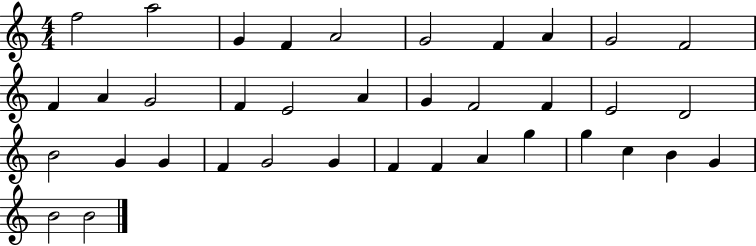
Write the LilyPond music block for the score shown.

{
  \clef treble
  \numericTimeSignature
  \time 4/4
  \key c \major
  f''2 a''2 | g'4 f'4 a'2 | g'2 f'4 a'4 | g'2 f'2 | \break f'4 a'4 g'2 | f'4 e'2 a'4 | g'4 f'2 f'4 | e'2 d'2 | \break b'2 g'4 g'4 | f'4 g'2 g'4 | f'4 f'4 a'4 g''4 | g''4 c''4 b'4 g'4 | \break b'2 b'2 | \bar "|."
}